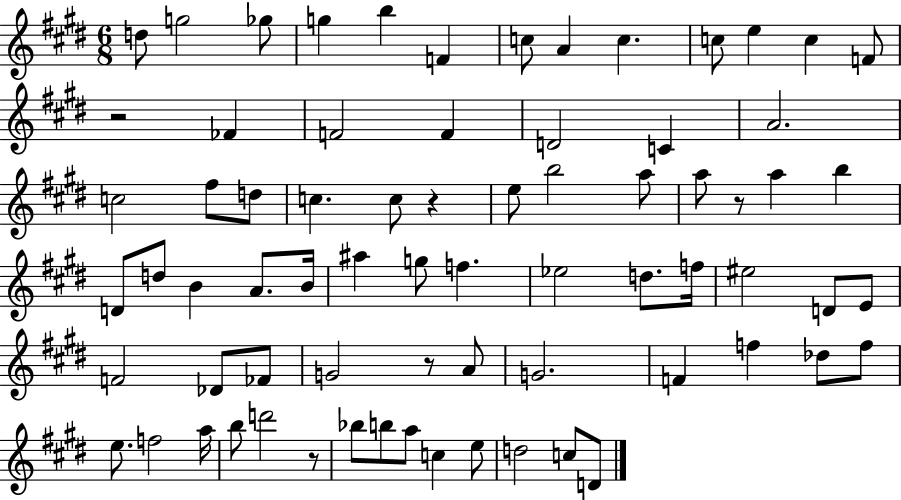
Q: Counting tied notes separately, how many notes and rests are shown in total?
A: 72